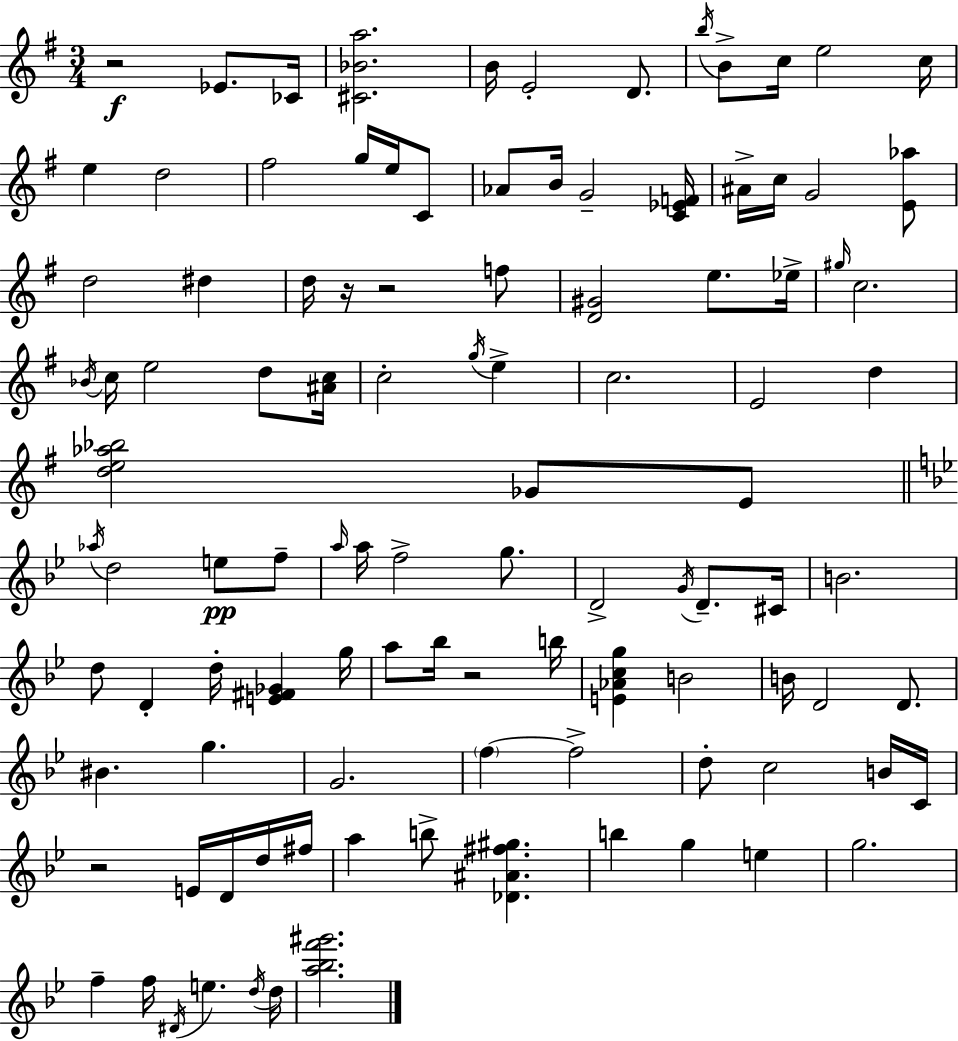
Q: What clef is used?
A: treble